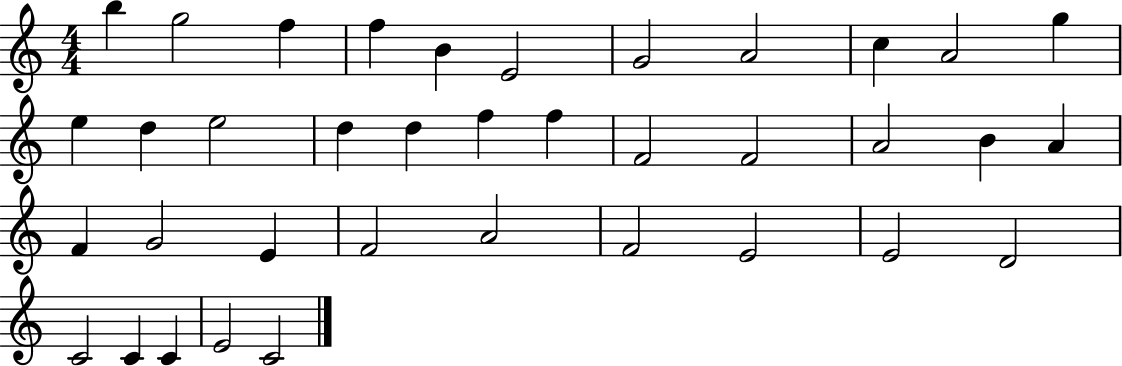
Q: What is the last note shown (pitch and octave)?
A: C4